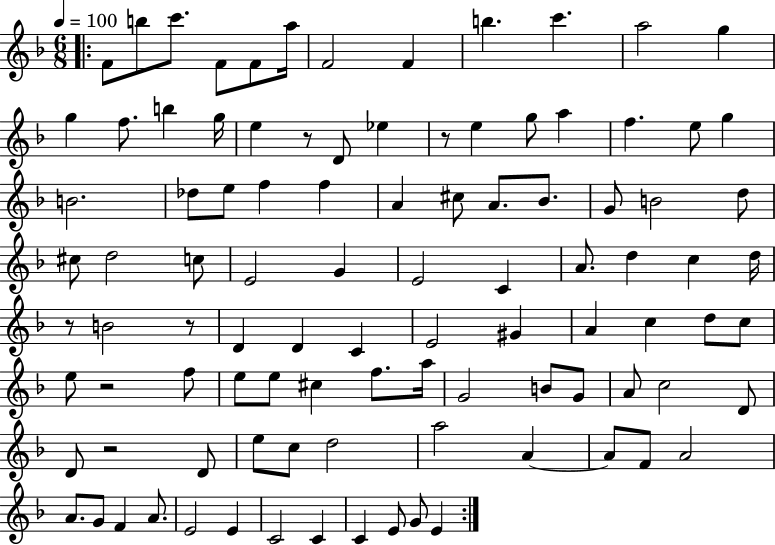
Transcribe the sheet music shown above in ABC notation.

X:1
T:
M:6/8
L:1/8
Q:1/4=100
K:F
|: F =b c'3/2 F F a/2 | F4 F2 | =b3 c'3 | a4 g2 |
g2 f3/2 =b2 g/2 | e2 z D _e2 | z e2 g a2 | f3 e g2 |
=B6 | _d e f2 f2 | A2 ^c A3/2 B3/2 | G =B4 d |
^c d4 =c | E4 G2 | E4 C2 | A3/2 d2 c2 d/2 |
z =B4 z | D2 D2 C2 | E4 ^G2 | A2 c2 d c |
e z4 f | e e ^c2 f3/2 a/2 | G4 =B G | A c4 D |
D z4 D | e c d4 | a4 A2- | A F A4 |
A3/2 G F2 A3/2 | E4 E2 | C4 C2 | C2 E G E2 :|